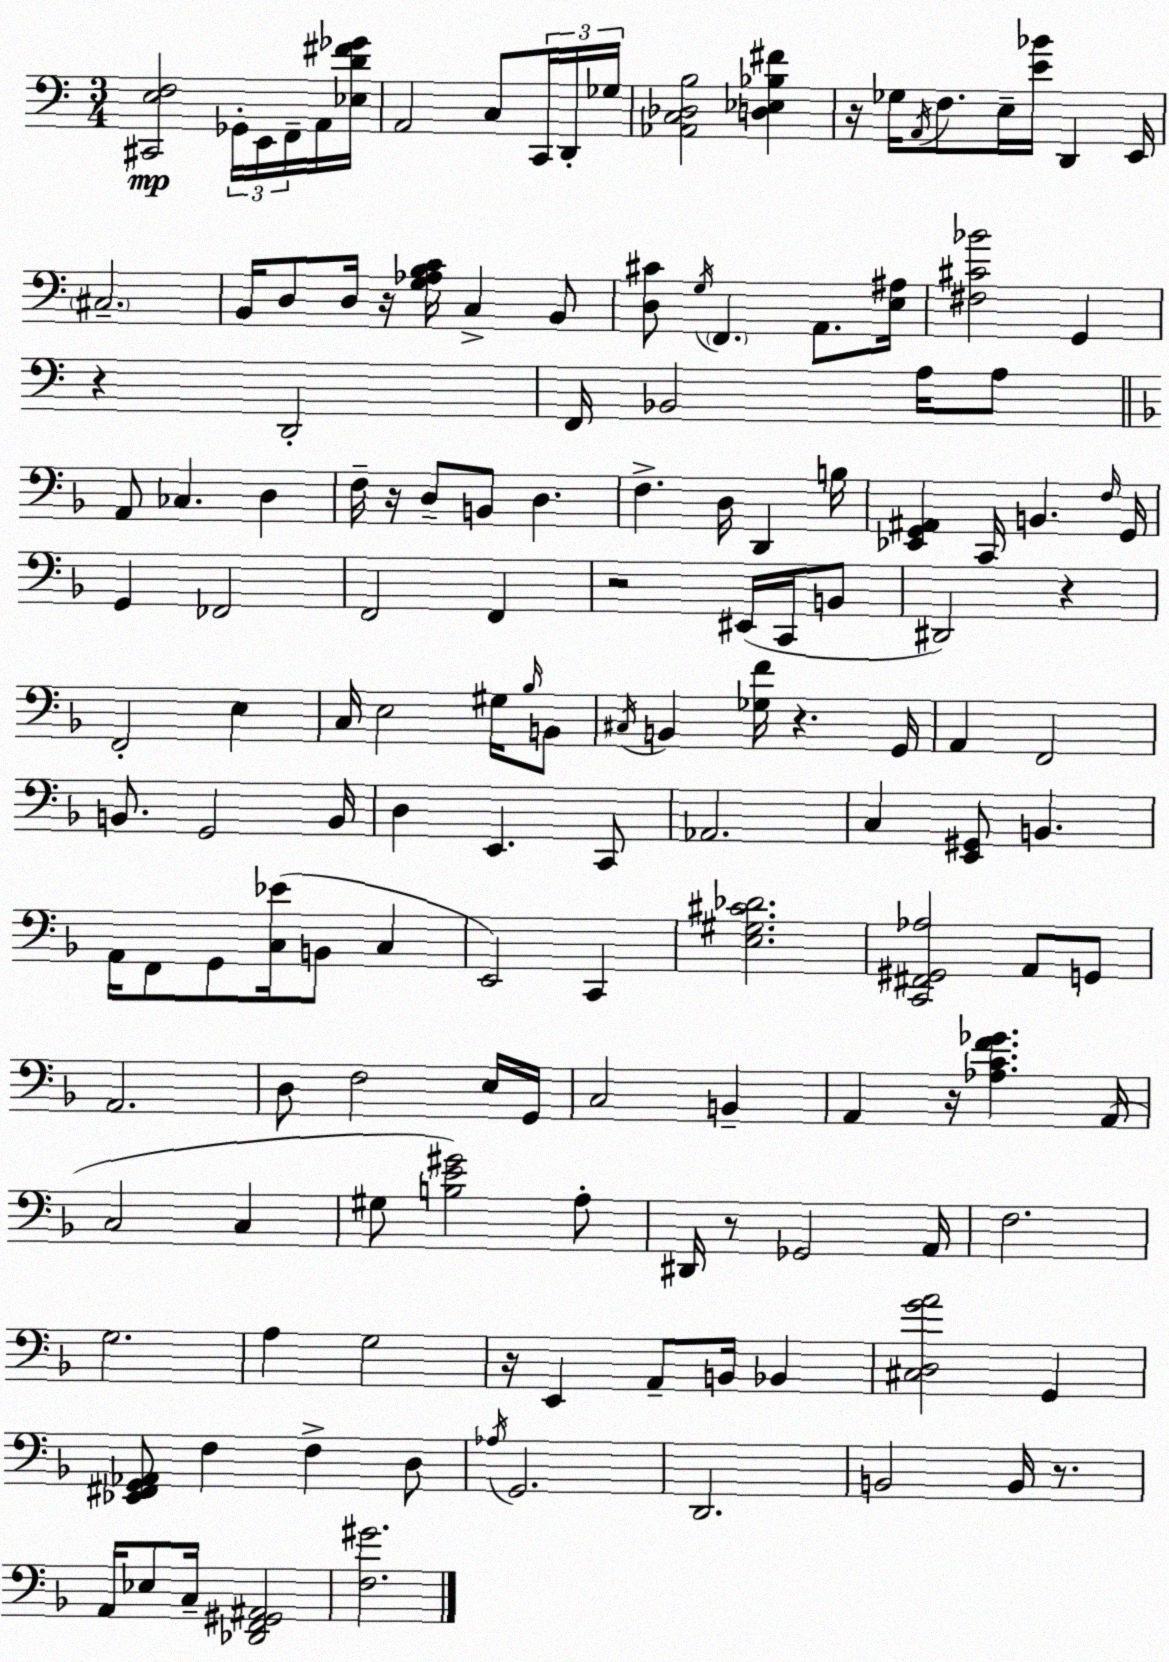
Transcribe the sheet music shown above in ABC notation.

X:1
T:
M:3/4
L:1/8
K:Am clef=bass
!mp![^C,,E,F,]4 (3._G,,/2 E,,/2 !tenuto!F,,/2 A,,/2 [_E,D^F_G]/2 | A,,4 C, (3C,,/2 .D,,/2 _G,/2 | [_A,,C,_D,B,]4 [=D,_E,_B,^F]2 | z/2 _G,/2 {/A,,/2} F,3/2 !tenuto!E,/2 [E_B]/2 D,,2 E,,/2 |
!tenuto!^C,6 | B,,/2 D, D,/2 z/2 [G,_A,B,C]/2 !accent!C,2 B,, | [D,^C] {/G,/2} F,,3 A,,3/2 [E,^A,]/2 | [^F,^C_B]4 G,,2 |
z2 .D,,4 | F,,/2 _B,,4 A,/2 A, ||
K:Dm clef=bass
A,, _C,3 D,2 | !tenuto!F,/2 z/2 !tenuto!D, =B,, D,3 | !accent!F,3 D,/2 D,,2 =B,/2 | [_E,,G,,^A,,]2 C,,/2 =B,,3 {F,/2} G,,/2 |
G,,2 _F,,4 | F,,4 F,,2 | z4 (^E,,/2 C,,/2 =B,, | ^D,,4) z2 |
.F,,4 E,2 | C,/2 E,4 ^G,/2 {B,/2} =B,, | {/^C,/2} =B,,2 [_G,F]/2 z3 =G,,/2 | A,,2 F,,4 |
=B,,3/2 G,,4 =B,,/2 | D,2 E,,3 C,, | _A,,6 | C,2 [E,,^G,,] =B,,3 |
A,,/2 F,, G,, ([C,_E]/2 =B,, C,2 | E,,4) C,,2 | [E,^G,^C_D]6 | [C,,^F,,^G,,_A,]4 =A,, =G,, |
A,,6 | D, F,4 E,/2 G,,/2 | C,4 !tenuto!=B,,2 | A,,2 z/2 [_A,CF_G]3 (=A,,/2 |
C,4 C,2 | ^G, [=B,E^G]4) .A, | ^D,,/2 z _G,,4 A,,/2 | F,6 |
G,6 | A,2 G,4 | z/2 E,,2 !tenuto!A,, =B,,/2 _B,,2 | [^C,D,GA]4 G,,2 |
[_E,,^F,,G,,_A,,] =F,2 !accent!=F,2 D, | {/_A,/2} G,,6 | D,,6 | =B,,4 =B,,/2 z3/2 |
A,,/2 _E, !tenuto!C,/2 [_D,,F,,^G,,^A,,]4 | [F,^G]6 |]